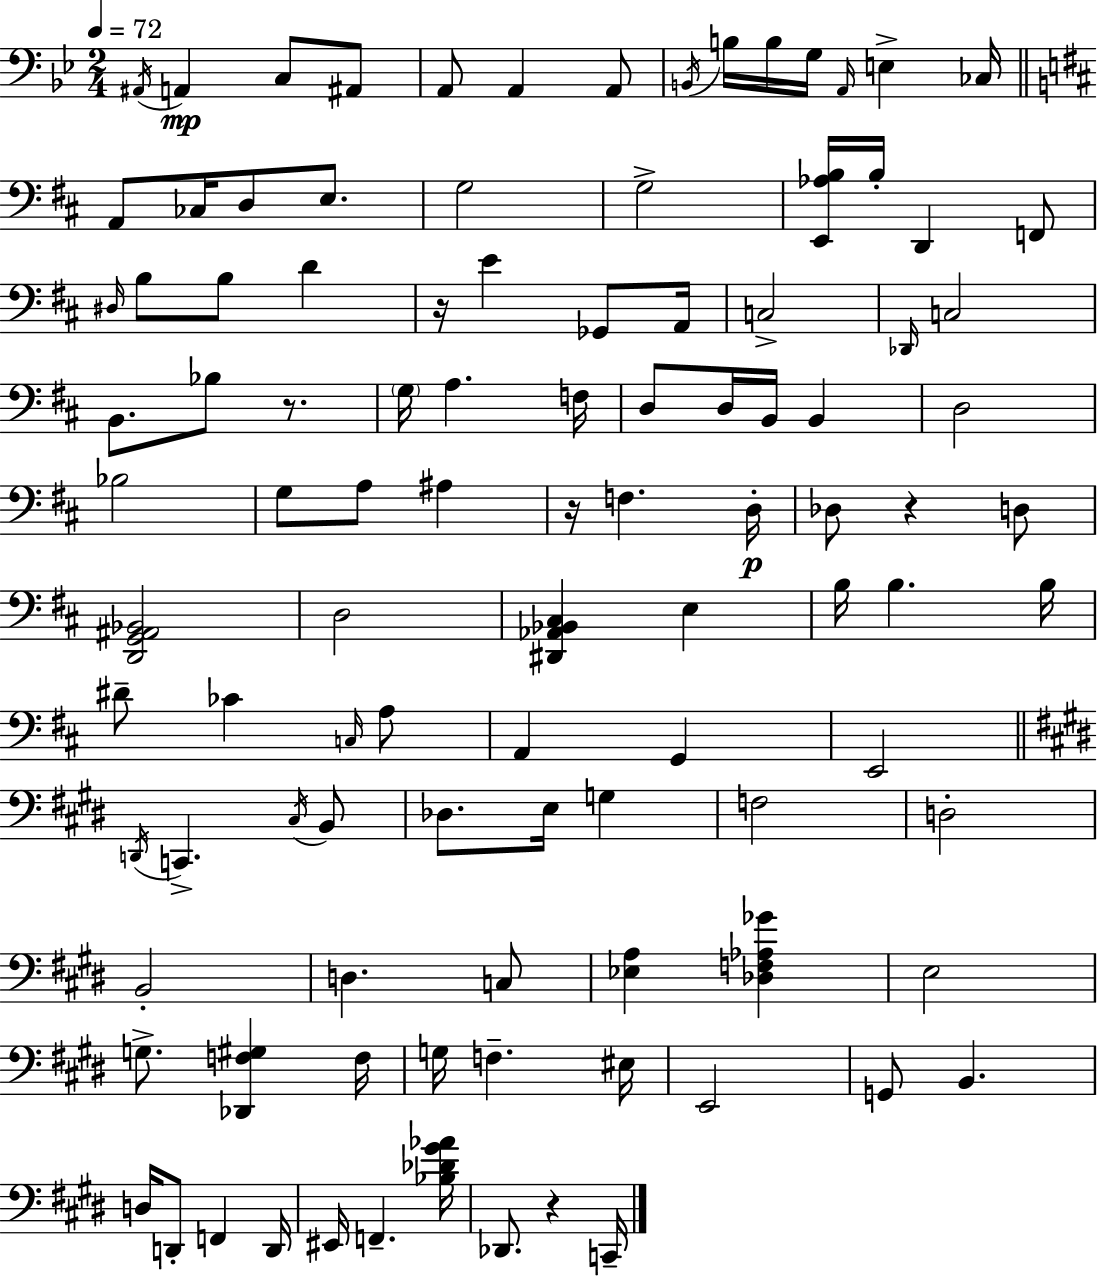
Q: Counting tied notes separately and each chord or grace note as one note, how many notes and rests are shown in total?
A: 104